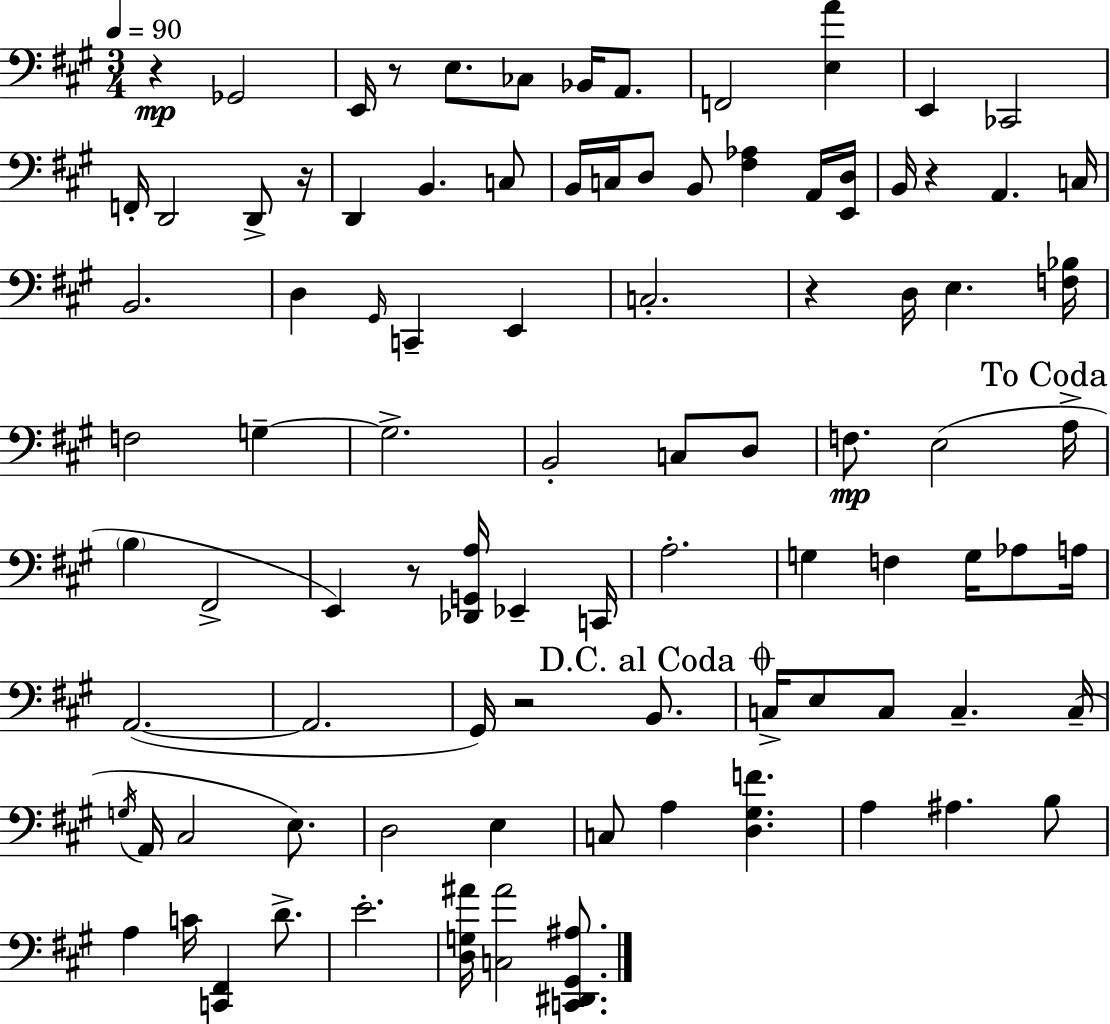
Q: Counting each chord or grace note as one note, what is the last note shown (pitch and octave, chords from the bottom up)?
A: [C2,D#2,G#2,A#3]